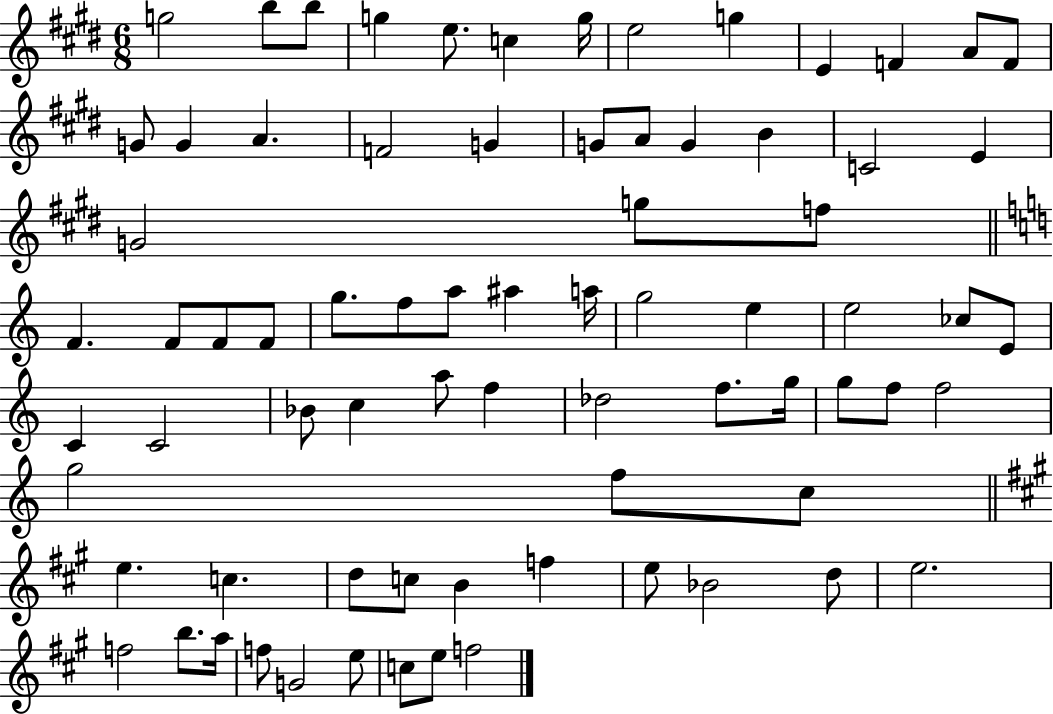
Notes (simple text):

G5/h B5/e B5/e G5/q E5/e. C5/q G5/s E5/h G5/q E4/q F4/q A4/e F4/e G4/e G4/q A4/q. F4/h G4/q G4/e A4/e G4/q B4/q C4/h E4/q G4/h G5/e F5/e F4/q. F4/e F4/e F4/e G5/e. F5/e A5/e A#5/q A5/s G5/h E5/q E5/h Cb5/e E4/e C4/q C4/h Bb4/e C5/q A5/e F5/q Db5/h F5/e. G5/s G5/e F5/e F5/h G5/h F5/e C5/e E5/q. C5/q. D5/e C5/e B4/q F5/q E5/e Bb4/h D5/e E5/h. F5/h B5/e. A5/s F5/e G4/h E5/e C5/e E5/e F5/h